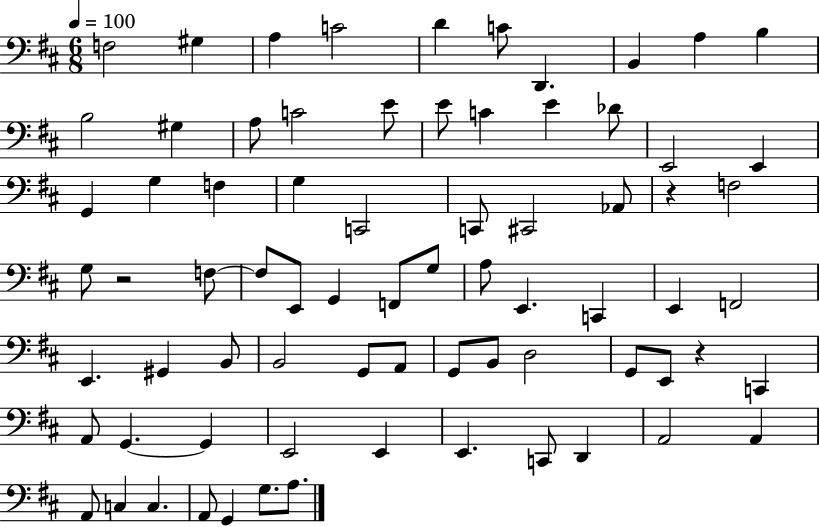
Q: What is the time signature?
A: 6/8